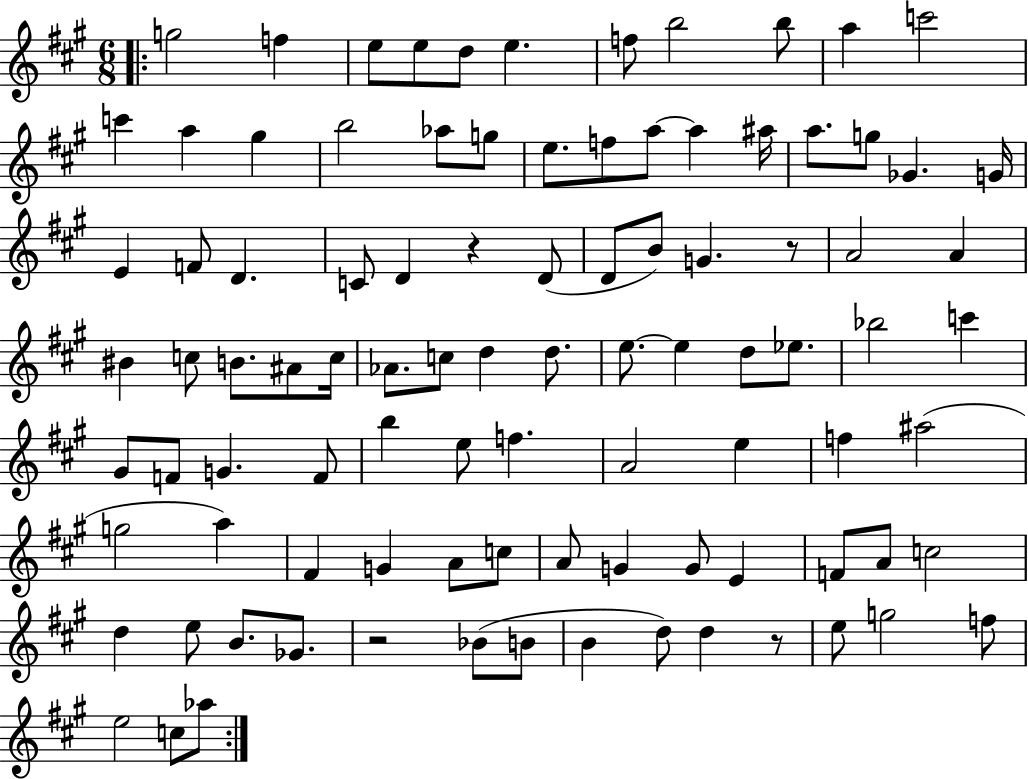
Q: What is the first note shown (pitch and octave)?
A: G5